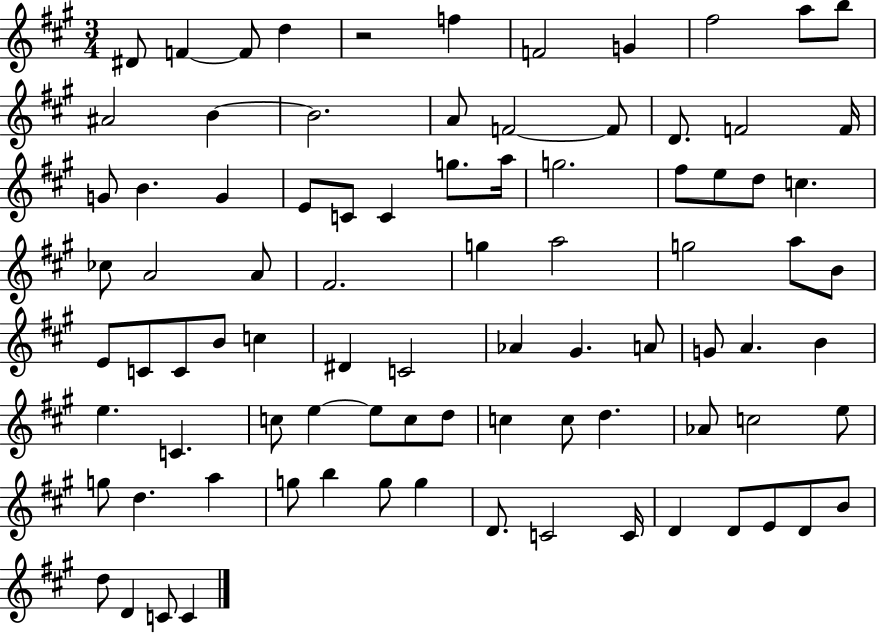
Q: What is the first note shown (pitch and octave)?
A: D#4